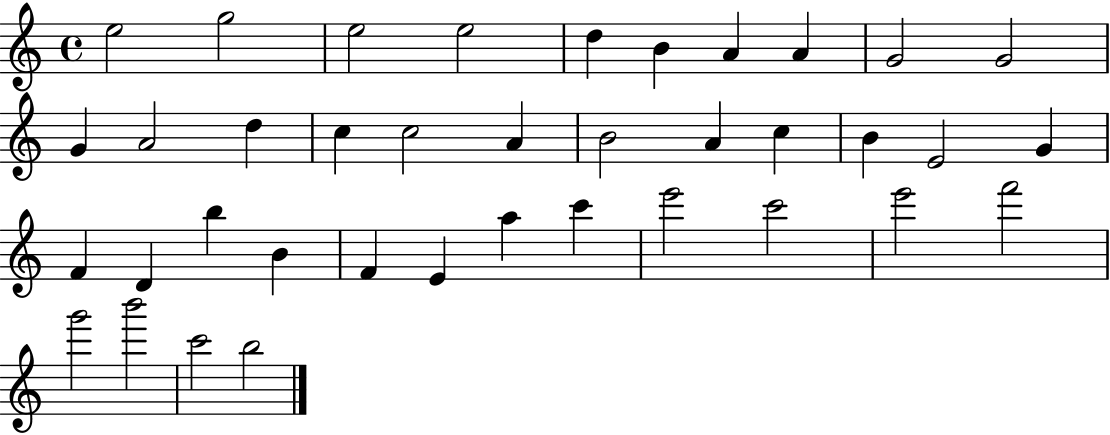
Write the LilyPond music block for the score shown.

{
  \clef treble
  \time 4/4
  \defaultTimeSignature
  \key c \major
  e''2 g''2 | e''2 e''2 | d''4 b'4 a'4 a'4 | g'2 g'2 | \break g'4 a'2 d''4 | c''4 c''2 a'4 | b'2 a'4 c''4 | b'4 e'2 g'4 | \break f'4 d'4 b''4 b'4 | f'4 e'4 a''4 c'''4 | e'''2 c'''2 | e'''2 f'''2 | \break g'''2 b'''2 | c'''2 b''2 | \bar "|."
}